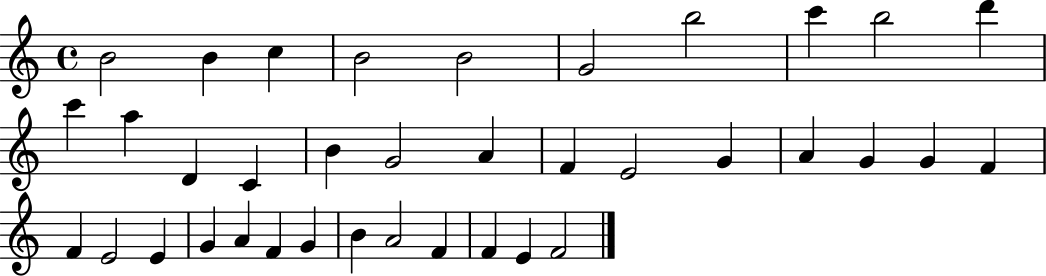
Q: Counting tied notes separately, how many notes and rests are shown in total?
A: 37